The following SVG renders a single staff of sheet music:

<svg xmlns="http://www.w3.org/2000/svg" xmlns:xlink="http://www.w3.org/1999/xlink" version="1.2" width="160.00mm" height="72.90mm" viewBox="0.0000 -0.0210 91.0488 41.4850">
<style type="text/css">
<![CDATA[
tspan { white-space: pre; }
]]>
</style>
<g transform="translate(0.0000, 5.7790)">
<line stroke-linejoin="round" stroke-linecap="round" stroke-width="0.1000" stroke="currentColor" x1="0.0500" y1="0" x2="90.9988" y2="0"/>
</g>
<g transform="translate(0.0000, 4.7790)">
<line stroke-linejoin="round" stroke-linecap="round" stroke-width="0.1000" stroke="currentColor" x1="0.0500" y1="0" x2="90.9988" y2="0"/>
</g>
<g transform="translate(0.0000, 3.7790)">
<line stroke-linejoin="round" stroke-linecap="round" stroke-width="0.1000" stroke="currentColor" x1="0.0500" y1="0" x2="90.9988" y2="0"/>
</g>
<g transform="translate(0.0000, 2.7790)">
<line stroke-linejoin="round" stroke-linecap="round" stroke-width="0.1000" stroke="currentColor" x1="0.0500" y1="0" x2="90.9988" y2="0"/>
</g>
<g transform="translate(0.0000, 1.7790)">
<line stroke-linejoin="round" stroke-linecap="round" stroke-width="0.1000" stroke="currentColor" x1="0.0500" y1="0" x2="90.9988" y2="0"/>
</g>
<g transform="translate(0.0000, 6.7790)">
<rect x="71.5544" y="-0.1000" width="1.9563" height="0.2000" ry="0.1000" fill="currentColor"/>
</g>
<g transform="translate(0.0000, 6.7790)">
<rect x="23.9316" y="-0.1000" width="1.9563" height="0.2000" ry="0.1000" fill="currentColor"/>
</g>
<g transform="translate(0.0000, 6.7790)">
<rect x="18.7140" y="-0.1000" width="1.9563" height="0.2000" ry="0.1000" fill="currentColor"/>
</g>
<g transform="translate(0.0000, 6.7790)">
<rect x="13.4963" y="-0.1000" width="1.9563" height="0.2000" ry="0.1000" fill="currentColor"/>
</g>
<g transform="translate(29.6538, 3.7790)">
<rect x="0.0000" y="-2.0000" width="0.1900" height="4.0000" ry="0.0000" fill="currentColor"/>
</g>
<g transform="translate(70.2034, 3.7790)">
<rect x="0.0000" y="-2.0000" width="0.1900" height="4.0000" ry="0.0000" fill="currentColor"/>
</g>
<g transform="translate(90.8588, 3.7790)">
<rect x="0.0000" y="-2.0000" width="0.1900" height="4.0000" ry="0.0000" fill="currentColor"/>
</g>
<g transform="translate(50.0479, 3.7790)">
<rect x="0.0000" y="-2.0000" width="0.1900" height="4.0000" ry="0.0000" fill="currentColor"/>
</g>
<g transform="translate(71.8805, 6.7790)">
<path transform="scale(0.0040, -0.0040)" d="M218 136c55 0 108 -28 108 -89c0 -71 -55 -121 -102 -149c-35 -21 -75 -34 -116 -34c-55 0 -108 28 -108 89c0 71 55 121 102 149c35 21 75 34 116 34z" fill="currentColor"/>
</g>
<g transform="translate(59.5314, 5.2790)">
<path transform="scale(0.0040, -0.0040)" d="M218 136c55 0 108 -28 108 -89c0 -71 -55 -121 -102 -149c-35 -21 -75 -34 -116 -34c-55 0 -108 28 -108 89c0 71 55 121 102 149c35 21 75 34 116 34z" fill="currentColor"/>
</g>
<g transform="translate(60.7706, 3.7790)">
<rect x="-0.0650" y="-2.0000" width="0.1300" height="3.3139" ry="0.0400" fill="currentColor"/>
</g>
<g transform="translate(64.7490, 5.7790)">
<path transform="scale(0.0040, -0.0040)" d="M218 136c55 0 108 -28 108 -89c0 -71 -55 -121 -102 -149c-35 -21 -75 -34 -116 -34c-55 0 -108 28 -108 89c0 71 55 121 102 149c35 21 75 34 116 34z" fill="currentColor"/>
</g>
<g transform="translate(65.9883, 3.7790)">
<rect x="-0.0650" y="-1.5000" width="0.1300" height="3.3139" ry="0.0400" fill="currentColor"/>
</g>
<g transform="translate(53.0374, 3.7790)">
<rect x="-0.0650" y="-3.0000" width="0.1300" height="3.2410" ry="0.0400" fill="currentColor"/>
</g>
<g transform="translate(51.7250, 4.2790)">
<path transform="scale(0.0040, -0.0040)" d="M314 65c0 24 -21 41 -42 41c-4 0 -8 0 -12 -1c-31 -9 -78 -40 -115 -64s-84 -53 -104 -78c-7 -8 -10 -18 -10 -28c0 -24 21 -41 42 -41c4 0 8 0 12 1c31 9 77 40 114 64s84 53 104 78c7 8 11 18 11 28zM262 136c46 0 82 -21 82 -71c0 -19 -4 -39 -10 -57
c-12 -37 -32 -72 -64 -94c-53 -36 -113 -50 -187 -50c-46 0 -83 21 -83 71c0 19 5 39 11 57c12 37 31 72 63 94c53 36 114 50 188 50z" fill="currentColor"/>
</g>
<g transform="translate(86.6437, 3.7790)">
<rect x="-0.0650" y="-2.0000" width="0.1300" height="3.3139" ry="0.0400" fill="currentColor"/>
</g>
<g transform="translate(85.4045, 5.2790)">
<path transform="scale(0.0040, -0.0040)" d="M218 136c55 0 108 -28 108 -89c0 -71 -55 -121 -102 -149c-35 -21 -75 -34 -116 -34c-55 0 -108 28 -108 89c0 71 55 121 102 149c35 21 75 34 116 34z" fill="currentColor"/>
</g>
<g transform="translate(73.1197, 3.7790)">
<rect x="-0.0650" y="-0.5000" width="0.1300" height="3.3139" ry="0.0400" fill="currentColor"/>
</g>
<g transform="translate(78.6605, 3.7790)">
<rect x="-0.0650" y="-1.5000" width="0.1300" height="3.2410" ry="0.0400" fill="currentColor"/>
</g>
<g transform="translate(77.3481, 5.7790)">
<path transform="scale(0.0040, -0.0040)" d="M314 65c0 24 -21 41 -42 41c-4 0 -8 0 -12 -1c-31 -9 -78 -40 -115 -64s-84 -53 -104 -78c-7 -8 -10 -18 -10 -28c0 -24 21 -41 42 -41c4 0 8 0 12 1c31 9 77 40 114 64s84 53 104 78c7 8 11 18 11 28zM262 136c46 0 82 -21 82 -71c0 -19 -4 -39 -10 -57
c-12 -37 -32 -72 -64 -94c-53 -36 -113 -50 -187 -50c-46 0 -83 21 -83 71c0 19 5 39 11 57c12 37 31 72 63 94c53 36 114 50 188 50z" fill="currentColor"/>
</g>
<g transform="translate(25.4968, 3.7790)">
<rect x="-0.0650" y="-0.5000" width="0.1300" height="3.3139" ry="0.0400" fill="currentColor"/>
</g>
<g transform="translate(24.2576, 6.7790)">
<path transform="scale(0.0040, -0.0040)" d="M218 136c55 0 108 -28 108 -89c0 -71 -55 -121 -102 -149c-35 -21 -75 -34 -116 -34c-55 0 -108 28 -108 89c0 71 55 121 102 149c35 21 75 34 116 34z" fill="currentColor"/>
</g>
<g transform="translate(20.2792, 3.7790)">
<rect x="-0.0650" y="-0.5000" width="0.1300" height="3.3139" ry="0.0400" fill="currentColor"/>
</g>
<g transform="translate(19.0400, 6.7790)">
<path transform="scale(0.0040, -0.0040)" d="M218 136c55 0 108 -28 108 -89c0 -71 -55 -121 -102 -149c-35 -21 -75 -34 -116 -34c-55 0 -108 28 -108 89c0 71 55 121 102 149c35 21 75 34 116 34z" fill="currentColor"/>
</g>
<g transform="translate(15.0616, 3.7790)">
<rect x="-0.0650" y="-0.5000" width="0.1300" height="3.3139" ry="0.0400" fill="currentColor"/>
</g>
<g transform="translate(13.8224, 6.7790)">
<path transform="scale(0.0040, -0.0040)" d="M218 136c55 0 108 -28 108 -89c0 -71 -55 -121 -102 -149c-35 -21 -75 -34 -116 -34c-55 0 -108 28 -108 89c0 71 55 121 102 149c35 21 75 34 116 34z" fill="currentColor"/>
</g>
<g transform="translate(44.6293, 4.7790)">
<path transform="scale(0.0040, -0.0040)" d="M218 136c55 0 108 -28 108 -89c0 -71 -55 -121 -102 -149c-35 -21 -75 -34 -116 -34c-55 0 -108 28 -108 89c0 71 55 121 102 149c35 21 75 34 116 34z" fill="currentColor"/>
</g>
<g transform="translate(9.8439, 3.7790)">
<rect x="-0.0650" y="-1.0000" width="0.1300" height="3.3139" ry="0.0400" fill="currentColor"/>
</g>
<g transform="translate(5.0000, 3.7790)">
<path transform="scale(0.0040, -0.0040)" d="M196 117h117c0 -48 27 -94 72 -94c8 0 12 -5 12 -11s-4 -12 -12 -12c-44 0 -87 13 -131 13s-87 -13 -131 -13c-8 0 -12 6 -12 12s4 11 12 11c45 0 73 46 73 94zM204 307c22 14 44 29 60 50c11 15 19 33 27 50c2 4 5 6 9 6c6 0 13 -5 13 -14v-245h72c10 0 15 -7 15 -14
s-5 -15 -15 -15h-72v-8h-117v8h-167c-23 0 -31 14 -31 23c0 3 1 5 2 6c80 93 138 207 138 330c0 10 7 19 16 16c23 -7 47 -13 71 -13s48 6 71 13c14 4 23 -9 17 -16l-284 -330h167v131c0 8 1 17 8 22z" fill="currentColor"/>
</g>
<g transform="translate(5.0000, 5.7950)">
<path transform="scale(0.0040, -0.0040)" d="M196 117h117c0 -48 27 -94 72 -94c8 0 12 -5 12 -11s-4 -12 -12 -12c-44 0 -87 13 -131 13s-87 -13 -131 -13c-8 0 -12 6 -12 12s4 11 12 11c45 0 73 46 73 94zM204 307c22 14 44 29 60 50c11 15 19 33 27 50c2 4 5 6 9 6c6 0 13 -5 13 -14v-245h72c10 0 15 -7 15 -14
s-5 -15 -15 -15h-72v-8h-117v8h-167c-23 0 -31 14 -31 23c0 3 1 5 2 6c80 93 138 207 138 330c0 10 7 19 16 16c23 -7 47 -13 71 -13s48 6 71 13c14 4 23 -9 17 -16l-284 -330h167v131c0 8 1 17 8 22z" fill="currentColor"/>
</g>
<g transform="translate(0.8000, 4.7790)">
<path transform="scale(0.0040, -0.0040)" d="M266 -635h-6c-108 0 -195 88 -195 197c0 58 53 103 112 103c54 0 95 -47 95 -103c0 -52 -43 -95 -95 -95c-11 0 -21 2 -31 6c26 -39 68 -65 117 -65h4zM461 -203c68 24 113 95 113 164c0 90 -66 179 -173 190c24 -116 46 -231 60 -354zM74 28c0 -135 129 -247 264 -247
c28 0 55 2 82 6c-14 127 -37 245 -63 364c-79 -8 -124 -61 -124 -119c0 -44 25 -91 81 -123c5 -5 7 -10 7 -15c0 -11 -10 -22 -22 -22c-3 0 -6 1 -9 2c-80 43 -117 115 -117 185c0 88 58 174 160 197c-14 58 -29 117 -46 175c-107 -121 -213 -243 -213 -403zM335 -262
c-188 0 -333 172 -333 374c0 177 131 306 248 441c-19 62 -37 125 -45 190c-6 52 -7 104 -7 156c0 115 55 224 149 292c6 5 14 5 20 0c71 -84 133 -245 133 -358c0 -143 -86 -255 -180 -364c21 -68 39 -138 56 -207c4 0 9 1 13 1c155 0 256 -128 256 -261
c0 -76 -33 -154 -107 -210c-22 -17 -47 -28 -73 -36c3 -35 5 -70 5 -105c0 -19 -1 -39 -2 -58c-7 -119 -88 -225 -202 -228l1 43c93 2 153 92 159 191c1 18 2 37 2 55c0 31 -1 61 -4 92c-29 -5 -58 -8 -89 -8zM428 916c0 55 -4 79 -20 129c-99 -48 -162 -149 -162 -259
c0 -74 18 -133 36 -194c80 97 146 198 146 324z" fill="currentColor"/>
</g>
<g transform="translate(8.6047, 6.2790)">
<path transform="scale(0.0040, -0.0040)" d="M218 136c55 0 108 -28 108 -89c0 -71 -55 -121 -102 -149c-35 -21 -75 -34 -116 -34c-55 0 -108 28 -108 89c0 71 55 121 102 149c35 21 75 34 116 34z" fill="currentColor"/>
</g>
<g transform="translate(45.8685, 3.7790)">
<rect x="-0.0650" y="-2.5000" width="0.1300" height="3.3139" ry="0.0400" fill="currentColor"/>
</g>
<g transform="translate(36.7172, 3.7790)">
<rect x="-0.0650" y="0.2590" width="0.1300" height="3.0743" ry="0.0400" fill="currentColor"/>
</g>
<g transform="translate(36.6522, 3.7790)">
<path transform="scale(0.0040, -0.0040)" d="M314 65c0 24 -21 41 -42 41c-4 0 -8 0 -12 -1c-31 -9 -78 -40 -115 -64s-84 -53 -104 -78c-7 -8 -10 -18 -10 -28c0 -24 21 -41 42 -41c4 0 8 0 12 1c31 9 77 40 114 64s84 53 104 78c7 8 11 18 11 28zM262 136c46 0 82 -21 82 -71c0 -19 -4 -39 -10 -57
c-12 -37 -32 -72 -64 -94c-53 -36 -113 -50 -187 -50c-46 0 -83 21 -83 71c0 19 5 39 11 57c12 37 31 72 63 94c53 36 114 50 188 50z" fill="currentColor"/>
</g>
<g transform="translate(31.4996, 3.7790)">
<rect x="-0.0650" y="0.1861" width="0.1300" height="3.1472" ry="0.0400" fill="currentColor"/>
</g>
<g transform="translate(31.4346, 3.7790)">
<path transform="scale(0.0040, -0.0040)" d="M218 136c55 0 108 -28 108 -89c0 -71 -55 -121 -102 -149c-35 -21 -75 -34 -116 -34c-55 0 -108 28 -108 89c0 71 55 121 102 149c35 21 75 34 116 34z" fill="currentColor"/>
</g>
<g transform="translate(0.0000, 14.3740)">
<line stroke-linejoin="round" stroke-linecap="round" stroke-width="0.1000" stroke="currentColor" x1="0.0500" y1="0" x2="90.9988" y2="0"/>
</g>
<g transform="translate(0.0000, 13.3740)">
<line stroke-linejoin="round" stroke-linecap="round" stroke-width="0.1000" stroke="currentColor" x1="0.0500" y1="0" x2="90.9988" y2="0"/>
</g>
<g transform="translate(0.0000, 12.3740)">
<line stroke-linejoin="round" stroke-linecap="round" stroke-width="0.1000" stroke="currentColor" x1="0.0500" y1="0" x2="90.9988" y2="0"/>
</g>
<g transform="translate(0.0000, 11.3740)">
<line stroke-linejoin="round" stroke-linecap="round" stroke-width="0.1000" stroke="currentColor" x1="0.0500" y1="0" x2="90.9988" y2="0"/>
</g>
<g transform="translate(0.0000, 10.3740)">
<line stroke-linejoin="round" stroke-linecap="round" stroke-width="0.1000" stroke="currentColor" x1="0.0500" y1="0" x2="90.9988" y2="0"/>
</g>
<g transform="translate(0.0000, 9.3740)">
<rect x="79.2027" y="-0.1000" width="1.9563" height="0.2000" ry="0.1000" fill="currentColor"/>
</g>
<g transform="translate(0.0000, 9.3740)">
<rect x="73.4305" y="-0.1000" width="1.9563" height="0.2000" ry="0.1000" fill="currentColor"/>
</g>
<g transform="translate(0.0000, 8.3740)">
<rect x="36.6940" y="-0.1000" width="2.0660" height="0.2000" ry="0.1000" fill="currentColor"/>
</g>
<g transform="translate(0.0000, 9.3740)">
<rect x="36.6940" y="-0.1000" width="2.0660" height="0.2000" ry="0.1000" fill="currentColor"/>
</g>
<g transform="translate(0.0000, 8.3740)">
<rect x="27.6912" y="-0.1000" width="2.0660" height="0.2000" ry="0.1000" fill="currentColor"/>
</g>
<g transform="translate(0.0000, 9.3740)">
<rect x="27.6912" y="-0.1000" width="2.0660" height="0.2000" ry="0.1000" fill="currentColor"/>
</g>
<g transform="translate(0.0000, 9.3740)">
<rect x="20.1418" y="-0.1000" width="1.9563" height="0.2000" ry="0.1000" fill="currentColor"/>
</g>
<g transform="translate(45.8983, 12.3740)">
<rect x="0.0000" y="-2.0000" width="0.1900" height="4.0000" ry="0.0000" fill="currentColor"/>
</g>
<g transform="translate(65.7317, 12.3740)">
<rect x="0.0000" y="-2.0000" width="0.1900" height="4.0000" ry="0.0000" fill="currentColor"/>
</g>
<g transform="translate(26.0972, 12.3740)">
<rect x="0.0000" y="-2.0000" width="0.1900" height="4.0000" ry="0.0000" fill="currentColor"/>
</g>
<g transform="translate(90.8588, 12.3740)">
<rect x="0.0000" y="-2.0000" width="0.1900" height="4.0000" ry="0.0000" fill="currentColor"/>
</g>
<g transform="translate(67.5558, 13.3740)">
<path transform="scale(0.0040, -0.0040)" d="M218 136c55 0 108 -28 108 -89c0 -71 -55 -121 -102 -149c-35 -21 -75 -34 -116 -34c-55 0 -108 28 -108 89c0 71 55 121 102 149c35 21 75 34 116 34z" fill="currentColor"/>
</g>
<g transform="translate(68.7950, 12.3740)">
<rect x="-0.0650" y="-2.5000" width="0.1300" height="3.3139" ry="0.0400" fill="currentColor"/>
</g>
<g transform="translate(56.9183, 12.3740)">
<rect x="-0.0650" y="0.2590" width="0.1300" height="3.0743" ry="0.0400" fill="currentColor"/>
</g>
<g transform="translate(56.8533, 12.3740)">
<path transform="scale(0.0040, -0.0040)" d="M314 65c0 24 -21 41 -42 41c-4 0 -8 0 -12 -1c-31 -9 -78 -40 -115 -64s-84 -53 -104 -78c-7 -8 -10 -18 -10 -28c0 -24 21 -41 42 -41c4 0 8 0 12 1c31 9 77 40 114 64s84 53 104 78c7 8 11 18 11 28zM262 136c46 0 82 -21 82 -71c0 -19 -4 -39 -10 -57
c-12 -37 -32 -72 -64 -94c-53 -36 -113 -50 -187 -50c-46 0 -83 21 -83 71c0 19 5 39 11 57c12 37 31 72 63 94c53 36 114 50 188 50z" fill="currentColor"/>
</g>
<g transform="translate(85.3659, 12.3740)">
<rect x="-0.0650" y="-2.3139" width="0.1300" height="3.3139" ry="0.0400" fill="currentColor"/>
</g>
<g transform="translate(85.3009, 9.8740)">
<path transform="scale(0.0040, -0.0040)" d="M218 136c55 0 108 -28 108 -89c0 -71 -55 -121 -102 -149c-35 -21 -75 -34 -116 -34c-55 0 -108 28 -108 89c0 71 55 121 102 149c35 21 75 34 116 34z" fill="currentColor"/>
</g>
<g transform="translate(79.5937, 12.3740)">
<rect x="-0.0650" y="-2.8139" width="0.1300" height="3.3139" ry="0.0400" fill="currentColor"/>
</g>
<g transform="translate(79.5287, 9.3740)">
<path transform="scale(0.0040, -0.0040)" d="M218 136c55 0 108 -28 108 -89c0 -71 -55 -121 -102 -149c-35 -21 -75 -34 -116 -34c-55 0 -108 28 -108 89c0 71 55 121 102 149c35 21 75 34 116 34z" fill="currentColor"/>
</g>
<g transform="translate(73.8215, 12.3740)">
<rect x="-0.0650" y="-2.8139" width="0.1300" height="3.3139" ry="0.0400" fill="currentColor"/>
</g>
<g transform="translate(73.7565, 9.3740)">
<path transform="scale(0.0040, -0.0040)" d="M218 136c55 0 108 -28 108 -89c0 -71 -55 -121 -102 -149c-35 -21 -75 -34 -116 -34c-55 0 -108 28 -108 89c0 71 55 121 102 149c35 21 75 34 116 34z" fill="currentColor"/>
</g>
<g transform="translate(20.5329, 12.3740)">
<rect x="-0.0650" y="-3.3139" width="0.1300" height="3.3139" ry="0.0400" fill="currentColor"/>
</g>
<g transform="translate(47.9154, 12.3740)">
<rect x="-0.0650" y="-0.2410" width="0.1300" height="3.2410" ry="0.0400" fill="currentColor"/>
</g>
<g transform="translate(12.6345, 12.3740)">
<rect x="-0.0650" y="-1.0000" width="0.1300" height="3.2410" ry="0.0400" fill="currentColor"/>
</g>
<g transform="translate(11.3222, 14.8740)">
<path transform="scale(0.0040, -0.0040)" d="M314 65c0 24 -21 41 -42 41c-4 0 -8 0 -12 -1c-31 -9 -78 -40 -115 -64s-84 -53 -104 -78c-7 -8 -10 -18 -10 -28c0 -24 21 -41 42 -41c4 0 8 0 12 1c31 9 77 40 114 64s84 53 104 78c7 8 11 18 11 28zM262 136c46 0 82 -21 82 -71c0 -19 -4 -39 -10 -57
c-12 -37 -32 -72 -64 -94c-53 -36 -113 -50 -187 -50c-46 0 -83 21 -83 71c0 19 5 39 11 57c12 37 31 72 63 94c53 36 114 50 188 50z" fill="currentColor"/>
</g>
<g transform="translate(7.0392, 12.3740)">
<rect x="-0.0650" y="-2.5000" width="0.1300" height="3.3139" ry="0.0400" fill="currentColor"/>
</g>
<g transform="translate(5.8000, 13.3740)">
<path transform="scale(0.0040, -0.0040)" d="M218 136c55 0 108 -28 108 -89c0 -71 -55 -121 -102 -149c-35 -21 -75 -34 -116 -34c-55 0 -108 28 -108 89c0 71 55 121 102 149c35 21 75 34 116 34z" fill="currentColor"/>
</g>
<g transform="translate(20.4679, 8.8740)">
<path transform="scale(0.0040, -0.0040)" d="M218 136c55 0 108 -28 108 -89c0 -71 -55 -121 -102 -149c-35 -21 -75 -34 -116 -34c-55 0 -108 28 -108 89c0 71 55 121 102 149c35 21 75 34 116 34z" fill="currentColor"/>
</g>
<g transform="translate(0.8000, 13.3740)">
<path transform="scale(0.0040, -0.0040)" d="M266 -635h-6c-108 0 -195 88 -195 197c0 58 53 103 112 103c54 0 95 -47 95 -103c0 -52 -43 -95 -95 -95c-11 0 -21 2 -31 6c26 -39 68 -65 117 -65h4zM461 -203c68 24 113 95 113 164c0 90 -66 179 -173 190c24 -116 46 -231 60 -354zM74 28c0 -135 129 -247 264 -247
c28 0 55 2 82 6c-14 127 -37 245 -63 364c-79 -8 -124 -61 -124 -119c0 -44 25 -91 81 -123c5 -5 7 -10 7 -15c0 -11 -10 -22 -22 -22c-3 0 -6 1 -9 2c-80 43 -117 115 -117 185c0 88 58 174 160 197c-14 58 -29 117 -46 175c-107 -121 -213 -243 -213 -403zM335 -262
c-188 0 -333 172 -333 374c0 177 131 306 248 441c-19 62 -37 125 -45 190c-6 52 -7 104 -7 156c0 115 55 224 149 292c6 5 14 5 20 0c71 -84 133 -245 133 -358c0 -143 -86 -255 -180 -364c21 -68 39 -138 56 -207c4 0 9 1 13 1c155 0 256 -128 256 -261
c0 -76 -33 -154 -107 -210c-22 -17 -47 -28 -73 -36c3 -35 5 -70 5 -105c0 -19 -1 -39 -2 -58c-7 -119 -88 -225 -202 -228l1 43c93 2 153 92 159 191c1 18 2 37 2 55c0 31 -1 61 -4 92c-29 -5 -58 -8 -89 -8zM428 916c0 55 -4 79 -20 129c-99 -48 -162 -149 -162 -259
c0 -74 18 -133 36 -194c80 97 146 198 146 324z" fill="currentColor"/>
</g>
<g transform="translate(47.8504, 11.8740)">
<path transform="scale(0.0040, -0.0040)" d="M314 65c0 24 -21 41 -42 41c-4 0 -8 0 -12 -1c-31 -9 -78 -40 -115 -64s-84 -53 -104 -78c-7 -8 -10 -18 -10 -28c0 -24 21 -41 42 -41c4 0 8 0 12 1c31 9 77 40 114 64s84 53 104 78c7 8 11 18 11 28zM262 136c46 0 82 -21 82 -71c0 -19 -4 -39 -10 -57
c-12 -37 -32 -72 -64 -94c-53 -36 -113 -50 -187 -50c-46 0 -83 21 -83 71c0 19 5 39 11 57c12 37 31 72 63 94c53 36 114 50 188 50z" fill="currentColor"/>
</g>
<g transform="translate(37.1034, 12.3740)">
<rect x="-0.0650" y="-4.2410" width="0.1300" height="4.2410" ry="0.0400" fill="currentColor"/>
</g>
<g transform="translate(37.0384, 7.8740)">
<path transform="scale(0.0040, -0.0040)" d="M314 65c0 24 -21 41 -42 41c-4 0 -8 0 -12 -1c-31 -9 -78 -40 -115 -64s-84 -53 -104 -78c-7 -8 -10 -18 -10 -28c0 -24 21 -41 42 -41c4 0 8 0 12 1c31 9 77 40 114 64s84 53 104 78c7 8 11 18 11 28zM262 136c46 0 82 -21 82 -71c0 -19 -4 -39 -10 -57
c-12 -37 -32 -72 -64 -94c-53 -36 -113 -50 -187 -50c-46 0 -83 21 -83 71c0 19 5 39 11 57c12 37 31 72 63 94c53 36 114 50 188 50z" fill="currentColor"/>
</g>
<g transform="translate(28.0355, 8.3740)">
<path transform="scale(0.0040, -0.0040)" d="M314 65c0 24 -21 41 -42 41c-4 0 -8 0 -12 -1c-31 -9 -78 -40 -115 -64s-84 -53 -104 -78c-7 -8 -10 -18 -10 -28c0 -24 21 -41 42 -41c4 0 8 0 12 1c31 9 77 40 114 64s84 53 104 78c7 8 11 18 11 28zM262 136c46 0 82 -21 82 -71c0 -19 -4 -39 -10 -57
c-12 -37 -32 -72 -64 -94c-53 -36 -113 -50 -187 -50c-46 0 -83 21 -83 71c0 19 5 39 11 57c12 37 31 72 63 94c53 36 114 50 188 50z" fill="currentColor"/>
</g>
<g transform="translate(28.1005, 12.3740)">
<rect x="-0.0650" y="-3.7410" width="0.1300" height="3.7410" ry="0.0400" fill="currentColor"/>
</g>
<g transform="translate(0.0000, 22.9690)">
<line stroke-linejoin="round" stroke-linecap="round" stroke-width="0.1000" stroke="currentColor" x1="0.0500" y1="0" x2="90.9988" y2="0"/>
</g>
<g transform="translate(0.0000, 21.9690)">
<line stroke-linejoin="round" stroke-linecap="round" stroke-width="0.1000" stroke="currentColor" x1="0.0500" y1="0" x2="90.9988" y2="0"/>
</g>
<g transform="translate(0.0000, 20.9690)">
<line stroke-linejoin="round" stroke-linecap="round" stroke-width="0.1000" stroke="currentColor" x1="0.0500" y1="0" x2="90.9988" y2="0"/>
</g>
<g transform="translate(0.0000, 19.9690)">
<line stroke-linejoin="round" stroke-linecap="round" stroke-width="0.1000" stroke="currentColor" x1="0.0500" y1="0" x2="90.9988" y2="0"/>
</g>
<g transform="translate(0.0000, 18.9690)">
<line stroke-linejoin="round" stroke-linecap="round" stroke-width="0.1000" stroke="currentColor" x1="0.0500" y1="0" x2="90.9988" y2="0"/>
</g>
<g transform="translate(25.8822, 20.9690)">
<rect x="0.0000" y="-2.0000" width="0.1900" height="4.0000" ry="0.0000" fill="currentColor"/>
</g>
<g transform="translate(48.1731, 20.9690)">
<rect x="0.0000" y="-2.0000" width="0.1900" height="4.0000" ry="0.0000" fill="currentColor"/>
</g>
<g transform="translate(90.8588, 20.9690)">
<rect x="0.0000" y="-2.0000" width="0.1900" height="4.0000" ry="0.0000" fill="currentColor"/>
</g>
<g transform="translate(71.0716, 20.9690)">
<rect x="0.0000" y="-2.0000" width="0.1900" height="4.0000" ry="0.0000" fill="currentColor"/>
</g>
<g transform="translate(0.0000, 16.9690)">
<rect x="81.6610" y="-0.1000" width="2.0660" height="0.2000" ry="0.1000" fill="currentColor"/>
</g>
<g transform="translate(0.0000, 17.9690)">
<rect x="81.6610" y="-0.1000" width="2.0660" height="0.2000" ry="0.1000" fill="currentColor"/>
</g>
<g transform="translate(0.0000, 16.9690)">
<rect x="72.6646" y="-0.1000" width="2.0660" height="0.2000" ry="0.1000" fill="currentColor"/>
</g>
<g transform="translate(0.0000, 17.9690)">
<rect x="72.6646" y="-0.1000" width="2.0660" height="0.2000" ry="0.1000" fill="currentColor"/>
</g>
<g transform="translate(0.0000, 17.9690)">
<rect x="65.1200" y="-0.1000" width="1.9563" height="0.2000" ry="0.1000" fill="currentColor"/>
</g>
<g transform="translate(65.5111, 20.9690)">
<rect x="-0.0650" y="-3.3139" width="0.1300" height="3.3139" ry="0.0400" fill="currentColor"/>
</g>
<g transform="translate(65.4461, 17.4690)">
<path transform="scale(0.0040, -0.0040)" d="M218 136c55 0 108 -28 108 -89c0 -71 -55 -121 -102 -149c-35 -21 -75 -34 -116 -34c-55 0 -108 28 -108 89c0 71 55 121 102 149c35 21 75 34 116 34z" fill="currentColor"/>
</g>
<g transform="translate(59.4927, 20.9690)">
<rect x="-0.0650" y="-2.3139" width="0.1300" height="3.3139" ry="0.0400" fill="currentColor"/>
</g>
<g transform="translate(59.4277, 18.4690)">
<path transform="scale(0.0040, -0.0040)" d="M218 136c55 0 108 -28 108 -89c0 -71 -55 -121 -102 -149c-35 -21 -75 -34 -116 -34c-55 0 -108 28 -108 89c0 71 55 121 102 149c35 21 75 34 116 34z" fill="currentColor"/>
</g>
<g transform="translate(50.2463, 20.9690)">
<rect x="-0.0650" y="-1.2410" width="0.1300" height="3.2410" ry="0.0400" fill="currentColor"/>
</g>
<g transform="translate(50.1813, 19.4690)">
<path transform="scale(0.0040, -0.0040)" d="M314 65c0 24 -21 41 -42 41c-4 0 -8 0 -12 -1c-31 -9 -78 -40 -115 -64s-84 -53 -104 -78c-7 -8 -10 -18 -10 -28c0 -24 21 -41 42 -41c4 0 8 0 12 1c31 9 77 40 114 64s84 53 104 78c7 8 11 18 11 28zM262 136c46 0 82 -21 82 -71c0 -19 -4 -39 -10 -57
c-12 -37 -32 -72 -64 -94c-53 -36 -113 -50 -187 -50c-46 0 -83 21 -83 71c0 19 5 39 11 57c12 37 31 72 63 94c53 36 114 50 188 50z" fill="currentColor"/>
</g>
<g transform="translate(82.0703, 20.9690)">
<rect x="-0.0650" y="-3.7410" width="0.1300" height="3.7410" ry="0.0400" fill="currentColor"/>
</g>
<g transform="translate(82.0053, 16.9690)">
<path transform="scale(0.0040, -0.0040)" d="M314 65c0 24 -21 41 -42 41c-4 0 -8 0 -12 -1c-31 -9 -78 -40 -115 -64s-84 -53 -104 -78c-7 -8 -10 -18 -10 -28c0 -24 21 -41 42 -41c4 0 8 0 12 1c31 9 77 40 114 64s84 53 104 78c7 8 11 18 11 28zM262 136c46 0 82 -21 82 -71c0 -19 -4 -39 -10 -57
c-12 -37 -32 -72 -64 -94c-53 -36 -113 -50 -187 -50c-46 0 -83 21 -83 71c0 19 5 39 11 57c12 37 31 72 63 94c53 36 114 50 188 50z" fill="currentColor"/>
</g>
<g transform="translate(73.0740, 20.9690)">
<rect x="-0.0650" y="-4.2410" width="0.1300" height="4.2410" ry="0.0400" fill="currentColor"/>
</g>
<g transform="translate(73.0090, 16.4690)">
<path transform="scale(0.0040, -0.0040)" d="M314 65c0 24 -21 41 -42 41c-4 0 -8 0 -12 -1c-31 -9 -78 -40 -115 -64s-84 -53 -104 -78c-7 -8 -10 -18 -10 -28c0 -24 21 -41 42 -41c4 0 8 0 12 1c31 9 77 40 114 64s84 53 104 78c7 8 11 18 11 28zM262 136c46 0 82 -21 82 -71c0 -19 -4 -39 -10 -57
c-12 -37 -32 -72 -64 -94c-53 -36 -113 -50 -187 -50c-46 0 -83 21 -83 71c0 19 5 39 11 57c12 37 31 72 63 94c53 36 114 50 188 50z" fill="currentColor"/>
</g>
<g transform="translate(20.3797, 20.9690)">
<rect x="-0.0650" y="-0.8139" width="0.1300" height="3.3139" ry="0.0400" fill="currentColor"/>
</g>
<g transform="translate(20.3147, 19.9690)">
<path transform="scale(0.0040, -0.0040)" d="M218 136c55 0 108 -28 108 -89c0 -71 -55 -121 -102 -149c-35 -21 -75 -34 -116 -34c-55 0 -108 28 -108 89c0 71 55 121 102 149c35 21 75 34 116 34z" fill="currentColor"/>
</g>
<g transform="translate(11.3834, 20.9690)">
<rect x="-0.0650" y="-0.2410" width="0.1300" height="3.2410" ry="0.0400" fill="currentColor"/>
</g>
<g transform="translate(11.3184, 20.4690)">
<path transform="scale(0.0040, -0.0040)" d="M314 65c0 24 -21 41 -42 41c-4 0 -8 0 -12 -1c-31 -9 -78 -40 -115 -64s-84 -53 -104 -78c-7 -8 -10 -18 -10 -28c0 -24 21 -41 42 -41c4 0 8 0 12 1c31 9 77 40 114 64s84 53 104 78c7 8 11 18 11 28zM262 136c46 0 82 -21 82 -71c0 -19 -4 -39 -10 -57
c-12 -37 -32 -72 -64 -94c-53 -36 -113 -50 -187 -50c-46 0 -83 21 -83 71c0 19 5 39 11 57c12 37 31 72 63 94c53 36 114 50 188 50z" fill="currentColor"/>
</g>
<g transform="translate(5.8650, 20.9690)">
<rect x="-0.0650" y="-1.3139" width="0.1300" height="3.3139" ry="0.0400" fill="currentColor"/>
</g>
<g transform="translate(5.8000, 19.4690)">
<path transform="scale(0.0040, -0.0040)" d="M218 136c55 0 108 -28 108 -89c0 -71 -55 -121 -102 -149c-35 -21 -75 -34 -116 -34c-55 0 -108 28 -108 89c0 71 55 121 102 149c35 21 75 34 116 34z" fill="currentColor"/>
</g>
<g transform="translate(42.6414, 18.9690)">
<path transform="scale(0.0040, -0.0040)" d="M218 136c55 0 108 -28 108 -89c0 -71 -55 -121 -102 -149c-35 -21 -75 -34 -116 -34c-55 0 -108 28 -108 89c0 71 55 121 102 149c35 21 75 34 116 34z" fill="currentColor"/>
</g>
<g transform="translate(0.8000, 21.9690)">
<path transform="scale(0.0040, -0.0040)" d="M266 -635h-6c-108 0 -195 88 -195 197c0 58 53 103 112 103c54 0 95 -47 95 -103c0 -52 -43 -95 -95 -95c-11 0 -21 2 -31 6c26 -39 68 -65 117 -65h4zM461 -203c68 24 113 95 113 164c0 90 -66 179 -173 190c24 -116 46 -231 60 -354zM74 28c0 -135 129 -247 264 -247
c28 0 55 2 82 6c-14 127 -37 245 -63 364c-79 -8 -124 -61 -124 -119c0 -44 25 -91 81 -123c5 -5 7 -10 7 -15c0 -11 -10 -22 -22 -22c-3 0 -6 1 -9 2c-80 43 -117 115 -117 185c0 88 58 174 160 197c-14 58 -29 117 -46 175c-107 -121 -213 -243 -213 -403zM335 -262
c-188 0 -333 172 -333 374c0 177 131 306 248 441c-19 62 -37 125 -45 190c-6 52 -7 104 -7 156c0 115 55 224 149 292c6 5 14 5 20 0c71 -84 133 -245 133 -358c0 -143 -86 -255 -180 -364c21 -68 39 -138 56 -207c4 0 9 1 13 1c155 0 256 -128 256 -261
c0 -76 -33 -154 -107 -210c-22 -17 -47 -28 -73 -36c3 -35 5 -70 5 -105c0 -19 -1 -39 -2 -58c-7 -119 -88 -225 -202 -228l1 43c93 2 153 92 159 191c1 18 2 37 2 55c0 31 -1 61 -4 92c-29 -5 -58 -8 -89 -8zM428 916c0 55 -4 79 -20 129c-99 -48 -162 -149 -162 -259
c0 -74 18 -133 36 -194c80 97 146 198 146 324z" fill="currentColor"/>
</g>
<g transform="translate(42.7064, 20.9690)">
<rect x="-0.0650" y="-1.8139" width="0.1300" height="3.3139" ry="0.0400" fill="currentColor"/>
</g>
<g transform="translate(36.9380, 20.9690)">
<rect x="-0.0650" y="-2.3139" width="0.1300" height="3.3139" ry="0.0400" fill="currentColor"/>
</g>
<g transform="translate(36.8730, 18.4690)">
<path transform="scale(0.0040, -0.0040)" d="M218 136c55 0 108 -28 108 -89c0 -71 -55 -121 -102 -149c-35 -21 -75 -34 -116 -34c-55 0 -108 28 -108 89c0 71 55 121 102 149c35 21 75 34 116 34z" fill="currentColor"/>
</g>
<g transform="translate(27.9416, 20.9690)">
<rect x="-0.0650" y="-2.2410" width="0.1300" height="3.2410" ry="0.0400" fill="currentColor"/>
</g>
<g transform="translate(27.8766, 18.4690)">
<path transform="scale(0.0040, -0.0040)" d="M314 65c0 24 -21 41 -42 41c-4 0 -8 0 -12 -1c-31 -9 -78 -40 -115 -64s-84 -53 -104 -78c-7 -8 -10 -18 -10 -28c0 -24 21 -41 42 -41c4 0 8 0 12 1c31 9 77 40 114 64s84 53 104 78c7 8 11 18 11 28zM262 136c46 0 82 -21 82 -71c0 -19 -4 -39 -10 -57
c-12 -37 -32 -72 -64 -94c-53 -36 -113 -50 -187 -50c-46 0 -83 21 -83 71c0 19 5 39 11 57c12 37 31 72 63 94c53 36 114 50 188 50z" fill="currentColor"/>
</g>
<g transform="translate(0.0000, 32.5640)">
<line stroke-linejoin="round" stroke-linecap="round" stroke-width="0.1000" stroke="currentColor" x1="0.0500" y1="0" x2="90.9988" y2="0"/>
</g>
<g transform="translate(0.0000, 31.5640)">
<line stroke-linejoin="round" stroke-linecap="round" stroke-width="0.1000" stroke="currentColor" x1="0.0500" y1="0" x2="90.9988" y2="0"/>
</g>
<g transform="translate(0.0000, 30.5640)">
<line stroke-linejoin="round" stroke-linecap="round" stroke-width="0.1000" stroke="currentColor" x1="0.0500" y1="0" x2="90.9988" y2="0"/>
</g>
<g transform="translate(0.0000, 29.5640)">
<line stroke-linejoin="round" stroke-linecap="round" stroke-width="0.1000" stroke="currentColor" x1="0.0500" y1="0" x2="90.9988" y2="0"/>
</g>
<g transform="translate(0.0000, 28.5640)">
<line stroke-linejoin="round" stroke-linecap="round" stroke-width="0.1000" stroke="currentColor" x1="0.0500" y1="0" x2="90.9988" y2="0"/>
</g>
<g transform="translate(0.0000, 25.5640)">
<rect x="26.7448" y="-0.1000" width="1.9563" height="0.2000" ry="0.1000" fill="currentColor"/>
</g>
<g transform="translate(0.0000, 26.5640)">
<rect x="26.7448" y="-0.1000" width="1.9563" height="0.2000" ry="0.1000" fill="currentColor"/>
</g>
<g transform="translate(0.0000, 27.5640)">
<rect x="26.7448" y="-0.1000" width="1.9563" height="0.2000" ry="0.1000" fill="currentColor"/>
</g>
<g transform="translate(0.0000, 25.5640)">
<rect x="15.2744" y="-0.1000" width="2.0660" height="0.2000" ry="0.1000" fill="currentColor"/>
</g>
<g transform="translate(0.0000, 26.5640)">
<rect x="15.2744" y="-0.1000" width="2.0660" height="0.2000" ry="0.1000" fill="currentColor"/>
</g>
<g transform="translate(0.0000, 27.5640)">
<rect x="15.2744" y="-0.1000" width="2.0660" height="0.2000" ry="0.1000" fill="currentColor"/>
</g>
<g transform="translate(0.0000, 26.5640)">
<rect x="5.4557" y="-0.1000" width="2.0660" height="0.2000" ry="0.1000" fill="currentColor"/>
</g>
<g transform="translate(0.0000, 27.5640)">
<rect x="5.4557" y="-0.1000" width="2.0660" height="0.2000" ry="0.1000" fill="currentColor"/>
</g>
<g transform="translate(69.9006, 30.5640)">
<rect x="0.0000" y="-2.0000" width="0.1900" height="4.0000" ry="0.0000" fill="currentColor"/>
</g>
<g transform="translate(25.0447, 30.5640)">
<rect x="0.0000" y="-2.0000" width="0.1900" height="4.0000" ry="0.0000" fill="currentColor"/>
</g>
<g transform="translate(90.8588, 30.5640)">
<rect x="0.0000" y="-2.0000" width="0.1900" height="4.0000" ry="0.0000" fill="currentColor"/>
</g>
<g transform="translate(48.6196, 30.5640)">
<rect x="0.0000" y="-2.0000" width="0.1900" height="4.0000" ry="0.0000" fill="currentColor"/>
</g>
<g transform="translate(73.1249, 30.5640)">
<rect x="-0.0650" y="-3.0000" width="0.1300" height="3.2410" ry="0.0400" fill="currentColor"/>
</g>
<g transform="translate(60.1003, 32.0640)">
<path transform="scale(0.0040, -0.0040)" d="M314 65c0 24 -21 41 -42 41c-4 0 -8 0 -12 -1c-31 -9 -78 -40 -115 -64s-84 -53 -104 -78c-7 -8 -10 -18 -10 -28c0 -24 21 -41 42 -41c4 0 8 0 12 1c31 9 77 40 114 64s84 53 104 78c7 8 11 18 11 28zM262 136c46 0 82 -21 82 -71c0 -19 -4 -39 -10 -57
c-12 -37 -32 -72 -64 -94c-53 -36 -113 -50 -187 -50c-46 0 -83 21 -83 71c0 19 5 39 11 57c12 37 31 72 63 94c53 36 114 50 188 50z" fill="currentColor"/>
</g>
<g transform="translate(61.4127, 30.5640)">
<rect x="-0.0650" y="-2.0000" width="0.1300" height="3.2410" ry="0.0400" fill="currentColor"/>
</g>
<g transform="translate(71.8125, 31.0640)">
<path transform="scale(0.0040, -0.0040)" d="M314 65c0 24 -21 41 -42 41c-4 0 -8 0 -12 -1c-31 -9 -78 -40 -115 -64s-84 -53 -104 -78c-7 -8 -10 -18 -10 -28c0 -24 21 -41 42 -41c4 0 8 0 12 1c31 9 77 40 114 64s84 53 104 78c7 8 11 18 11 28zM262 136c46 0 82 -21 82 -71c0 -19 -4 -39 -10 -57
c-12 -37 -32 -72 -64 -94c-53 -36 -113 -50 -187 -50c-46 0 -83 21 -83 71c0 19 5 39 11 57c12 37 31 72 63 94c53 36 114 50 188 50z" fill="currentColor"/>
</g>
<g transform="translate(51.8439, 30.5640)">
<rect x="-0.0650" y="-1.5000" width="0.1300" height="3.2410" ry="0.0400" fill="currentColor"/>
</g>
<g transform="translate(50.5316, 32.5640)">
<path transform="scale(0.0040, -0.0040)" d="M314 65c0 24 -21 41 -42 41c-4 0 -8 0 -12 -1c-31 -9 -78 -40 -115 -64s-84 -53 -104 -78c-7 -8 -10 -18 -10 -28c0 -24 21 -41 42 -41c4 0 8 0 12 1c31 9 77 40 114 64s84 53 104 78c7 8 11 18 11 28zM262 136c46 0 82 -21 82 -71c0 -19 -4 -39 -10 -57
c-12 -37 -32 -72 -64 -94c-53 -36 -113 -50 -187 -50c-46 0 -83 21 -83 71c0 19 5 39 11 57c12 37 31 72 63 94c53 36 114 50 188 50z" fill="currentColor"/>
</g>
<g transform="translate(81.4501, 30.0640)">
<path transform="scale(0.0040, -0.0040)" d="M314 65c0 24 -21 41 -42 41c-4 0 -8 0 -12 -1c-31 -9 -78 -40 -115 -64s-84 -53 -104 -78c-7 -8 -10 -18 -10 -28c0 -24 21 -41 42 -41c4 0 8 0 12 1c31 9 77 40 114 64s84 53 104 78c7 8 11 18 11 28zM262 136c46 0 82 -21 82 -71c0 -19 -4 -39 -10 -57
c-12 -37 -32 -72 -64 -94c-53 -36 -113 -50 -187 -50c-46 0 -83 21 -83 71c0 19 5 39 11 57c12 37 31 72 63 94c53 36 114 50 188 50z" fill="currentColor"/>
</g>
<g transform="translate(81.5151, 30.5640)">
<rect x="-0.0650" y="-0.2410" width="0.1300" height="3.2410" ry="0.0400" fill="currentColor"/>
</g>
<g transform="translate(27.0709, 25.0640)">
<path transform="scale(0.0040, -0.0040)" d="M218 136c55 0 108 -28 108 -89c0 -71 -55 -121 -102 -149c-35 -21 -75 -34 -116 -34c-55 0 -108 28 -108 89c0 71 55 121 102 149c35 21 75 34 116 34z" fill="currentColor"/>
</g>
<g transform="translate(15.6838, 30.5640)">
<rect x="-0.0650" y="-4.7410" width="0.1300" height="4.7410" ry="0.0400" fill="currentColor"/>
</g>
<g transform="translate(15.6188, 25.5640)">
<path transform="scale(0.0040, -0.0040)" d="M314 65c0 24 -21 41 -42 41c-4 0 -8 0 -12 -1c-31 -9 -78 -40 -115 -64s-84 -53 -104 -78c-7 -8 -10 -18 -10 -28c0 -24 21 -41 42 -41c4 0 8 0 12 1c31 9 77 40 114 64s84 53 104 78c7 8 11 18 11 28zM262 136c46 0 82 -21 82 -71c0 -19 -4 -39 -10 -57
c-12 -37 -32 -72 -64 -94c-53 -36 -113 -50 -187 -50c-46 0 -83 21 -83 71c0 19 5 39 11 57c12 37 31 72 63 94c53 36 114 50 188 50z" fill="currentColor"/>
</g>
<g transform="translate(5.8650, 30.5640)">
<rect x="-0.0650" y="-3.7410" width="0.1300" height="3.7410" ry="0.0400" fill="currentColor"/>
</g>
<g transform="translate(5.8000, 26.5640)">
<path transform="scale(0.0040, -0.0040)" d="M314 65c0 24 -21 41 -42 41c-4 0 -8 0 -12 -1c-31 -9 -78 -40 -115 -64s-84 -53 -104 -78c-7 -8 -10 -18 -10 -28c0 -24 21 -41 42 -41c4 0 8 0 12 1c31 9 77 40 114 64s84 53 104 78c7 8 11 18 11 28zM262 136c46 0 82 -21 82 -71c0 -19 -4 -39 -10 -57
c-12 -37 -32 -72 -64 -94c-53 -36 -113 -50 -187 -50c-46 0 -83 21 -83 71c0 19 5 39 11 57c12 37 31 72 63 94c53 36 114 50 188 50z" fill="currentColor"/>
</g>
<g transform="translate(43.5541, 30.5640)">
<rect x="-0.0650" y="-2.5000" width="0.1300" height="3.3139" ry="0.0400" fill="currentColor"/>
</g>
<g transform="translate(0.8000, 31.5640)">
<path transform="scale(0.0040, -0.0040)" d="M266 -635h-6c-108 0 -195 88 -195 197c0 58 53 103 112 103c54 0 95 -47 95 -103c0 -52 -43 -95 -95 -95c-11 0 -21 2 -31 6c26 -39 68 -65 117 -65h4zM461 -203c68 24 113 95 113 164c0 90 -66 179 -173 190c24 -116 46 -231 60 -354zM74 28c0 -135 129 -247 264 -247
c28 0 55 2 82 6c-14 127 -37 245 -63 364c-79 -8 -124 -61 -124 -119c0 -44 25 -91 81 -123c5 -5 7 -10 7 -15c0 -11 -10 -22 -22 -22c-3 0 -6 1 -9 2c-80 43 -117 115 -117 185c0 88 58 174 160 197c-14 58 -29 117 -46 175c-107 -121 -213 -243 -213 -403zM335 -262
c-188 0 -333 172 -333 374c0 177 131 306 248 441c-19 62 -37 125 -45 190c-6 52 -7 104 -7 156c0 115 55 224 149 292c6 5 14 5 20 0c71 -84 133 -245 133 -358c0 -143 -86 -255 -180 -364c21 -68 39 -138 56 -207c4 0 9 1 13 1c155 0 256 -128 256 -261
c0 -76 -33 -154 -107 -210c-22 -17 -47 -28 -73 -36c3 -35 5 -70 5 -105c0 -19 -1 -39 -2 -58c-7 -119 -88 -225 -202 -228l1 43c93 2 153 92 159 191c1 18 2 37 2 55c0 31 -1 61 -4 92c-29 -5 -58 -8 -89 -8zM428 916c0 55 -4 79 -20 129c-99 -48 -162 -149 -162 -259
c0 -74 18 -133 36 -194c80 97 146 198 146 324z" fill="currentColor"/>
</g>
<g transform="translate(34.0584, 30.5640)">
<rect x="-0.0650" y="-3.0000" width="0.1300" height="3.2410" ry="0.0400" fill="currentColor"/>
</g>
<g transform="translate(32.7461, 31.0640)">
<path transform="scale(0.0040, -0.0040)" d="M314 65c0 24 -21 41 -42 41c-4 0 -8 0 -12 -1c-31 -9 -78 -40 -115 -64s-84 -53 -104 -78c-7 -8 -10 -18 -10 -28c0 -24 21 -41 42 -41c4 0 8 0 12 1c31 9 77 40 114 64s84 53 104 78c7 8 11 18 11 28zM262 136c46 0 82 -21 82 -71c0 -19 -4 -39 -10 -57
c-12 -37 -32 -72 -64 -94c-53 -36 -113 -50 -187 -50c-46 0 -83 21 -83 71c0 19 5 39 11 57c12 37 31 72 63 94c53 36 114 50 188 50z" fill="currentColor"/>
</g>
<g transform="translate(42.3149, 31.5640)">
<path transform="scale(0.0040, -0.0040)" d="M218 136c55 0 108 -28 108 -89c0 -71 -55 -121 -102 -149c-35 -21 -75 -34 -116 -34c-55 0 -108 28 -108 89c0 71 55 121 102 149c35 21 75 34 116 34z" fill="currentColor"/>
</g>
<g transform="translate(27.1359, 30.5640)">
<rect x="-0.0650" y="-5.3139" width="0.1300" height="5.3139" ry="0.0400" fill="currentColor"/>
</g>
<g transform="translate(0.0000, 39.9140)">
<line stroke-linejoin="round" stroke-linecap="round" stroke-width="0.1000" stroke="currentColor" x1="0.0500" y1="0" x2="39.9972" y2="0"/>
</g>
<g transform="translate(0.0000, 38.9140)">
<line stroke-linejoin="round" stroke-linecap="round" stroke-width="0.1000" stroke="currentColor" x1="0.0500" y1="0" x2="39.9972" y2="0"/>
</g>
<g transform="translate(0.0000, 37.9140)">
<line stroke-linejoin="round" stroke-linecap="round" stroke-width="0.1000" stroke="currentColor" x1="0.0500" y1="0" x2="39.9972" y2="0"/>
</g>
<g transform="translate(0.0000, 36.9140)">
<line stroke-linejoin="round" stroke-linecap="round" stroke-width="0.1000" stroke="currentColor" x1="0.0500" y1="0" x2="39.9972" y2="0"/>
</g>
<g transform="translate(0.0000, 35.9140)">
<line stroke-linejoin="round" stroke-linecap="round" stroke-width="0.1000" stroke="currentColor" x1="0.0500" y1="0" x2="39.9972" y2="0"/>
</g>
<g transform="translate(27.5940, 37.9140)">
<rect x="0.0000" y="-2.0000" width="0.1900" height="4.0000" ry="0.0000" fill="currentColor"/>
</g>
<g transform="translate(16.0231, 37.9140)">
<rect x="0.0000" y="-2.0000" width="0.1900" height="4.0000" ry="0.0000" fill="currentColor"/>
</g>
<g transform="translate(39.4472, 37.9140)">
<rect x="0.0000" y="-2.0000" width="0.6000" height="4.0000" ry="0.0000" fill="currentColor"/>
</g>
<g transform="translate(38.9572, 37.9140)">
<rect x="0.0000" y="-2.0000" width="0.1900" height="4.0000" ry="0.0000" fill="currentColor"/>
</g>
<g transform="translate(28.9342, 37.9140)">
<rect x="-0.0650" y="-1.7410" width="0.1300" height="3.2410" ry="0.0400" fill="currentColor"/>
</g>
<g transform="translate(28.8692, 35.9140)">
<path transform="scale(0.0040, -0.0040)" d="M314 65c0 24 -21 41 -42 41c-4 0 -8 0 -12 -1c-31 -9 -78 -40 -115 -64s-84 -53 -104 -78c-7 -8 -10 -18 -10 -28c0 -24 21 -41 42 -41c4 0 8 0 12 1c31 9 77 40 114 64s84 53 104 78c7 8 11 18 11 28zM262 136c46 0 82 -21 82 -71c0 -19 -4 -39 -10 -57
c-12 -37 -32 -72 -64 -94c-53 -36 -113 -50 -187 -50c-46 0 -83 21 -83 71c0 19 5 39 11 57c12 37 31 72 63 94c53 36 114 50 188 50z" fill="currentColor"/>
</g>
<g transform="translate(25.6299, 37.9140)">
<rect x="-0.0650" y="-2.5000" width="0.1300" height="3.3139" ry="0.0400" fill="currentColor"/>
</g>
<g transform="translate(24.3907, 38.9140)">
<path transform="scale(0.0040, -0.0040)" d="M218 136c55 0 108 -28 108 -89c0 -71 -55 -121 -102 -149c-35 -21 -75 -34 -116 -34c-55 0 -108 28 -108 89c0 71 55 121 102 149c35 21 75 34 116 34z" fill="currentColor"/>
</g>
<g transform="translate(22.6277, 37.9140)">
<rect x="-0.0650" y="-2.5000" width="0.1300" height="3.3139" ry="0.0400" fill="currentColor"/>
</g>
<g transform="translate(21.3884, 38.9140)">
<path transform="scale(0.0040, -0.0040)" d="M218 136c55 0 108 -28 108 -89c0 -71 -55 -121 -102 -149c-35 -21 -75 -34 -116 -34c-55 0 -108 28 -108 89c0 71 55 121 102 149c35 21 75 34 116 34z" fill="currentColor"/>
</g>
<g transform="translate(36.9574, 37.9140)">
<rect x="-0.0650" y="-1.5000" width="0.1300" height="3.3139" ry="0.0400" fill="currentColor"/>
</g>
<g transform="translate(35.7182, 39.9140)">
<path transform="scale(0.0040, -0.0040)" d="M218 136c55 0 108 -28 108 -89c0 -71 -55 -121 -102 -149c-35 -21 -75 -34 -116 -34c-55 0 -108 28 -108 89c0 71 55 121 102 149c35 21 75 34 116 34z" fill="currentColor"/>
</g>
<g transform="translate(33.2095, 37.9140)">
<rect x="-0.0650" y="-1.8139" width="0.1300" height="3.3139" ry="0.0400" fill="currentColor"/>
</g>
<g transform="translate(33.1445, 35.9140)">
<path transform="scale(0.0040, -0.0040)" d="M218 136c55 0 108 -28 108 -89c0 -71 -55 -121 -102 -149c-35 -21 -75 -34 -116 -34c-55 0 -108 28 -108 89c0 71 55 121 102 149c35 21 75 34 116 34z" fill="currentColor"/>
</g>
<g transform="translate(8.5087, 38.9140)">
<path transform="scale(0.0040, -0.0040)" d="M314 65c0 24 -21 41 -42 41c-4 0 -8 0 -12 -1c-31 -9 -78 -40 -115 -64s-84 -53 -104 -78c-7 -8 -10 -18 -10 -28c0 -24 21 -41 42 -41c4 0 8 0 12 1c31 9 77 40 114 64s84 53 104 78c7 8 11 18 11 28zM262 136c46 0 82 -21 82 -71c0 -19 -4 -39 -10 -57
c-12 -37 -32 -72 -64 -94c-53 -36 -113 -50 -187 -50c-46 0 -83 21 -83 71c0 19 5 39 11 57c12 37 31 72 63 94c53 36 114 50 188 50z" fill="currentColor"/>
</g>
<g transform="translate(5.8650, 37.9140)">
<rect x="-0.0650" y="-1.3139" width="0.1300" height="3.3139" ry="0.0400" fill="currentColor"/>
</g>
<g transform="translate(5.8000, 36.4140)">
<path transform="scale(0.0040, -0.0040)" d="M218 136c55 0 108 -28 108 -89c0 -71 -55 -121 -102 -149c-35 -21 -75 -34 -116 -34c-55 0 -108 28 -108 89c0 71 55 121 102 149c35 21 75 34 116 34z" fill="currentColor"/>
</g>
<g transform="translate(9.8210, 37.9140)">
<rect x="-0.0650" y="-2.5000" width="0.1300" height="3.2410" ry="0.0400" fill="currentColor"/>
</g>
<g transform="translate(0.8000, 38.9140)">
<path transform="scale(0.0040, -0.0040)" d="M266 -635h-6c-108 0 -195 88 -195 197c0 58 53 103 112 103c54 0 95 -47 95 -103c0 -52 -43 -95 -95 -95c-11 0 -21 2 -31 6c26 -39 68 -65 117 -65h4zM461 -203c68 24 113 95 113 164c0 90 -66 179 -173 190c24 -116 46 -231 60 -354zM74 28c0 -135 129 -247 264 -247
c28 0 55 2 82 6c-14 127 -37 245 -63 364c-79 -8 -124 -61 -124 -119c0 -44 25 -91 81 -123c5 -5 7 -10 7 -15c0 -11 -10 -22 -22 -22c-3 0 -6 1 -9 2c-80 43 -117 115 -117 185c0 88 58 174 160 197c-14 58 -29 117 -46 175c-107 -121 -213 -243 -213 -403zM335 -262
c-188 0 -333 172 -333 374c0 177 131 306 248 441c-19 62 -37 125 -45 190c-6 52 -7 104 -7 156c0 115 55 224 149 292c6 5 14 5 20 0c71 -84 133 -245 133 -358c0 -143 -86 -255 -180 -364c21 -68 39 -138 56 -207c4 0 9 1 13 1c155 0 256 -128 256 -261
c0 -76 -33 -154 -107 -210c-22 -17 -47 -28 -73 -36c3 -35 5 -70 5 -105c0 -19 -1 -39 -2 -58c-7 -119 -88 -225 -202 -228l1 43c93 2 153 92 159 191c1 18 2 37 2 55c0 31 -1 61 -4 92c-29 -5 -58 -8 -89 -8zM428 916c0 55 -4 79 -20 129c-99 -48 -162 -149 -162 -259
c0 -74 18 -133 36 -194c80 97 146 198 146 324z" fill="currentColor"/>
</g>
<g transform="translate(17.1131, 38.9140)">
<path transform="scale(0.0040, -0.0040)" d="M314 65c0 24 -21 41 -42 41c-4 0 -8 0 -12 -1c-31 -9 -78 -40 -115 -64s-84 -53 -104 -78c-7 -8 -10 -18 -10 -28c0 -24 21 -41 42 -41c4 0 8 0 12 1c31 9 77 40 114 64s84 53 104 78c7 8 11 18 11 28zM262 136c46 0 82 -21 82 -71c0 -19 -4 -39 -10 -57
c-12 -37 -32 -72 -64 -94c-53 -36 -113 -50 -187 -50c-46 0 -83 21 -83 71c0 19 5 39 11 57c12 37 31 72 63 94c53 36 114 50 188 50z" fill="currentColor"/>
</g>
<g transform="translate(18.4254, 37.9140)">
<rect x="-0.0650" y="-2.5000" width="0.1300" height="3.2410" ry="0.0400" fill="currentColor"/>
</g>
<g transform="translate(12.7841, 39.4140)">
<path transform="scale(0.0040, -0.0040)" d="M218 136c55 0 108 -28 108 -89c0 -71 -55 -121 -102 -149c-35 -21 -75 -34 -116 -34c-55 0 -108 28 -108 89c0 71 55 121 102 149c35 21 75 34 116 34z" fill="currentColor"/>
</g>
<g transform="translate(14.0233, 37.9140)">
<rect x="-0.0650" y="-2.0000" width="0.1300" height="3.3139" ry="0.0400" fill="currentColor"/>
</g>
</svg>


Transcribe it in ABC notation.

X:1
T:
M:4/4
L:1/8
K:C
D2 C2 C2 C2 | B2 B4 G2 | A4 F2 E2 | C2 E4 F2 |
G2 D4 b2 | c'4 d'4 | c4 B4 | G2 a2 a2 g2 |
e2 c4 d2 | g4 g2 f2 | e4 g2 b2 | d'4 c'4 |
c'4 e'4 | f'2 A4 G2 | E4 F4 | A4 c4 |
e2 G4 F2 | G4 G2 G2 | f4 f2 E2 |]